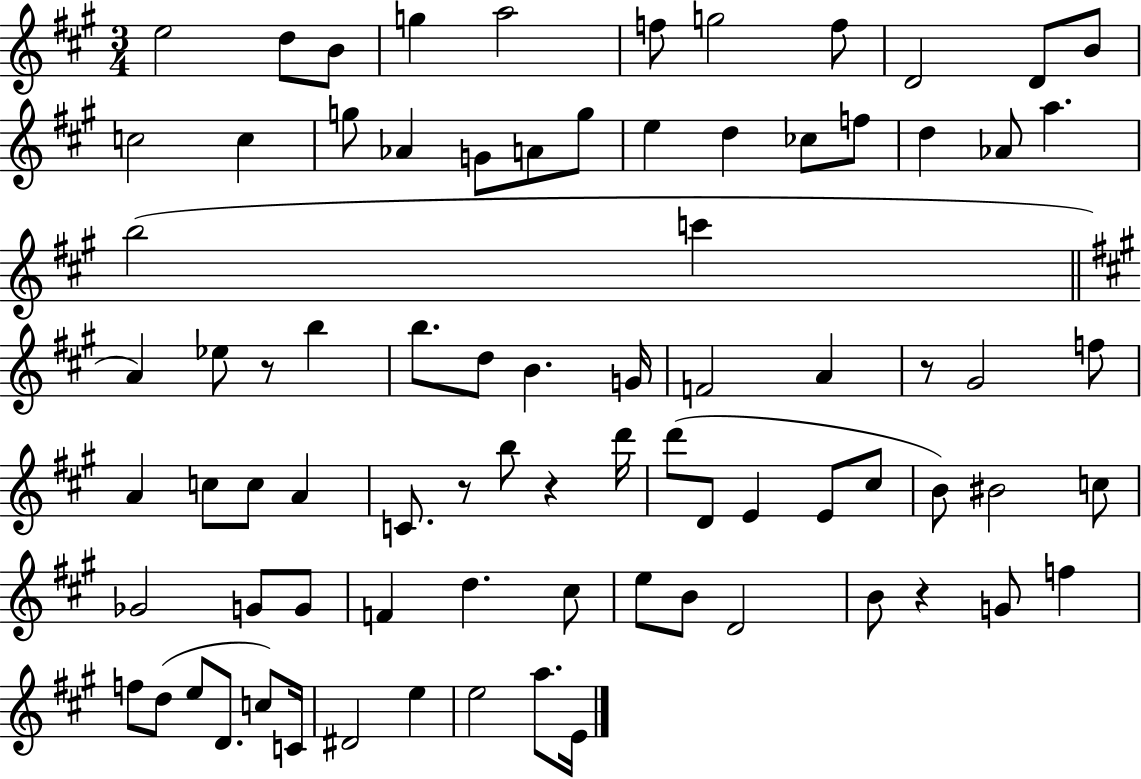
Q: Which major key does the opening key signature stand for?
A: A major